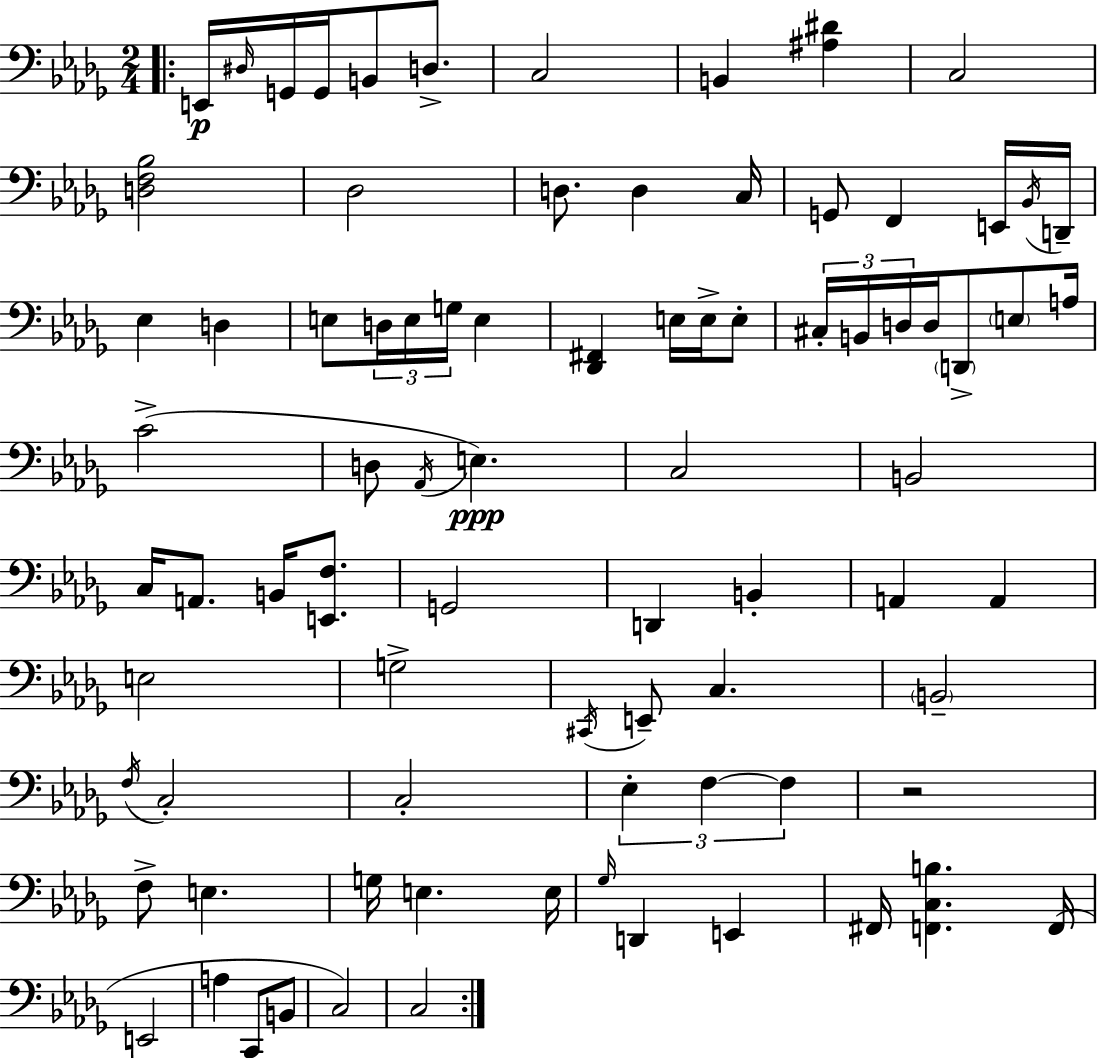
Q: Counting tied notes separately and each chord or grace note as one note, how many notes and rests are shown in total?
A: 83